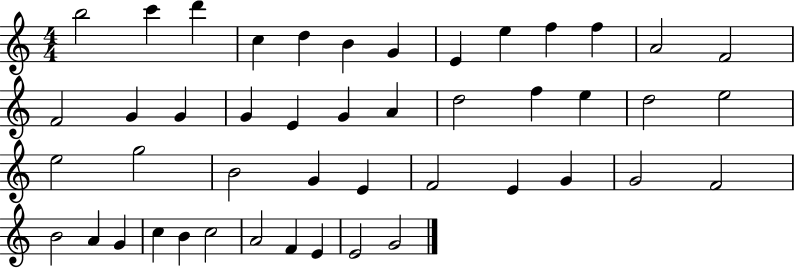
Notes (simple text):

B5/h C6/q D6/q C5/q D5/q B4/q G4/q E4/q E5/q F5/q F5/q A4/h F4/h F4/h G4/q G4/q G4/q E4/q G4/q A4/q D5/h F5/q E5/q D5/h E5/h E5/h G5/h B4/h G4/q E4/q F4/h E4/q G4/q G4/h F4/h B4/h A4/q G4/q C5/q B4/q C5/h A4/h F4/q E4/q E4/h G4/h